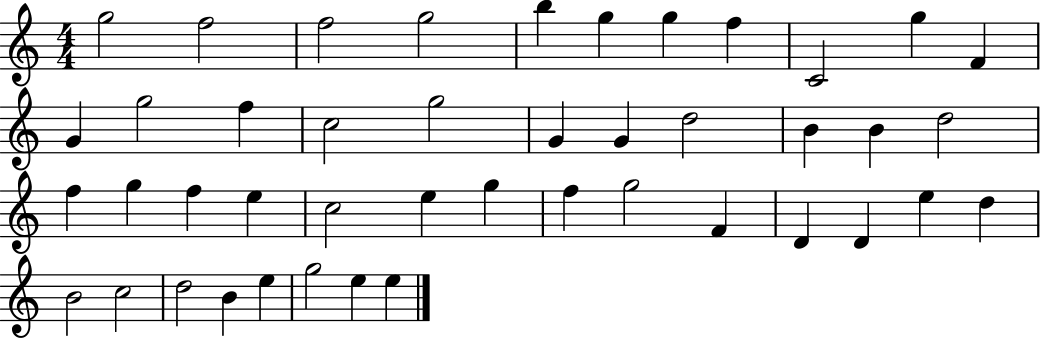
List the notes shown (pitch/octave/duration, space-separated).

G5/h F5/h F5/h G5/h B5/q G5/q G5/q F5/q C4/h G5/q F4/q G4/q G5/h F5/q C5/h G5/h G4/q G4/q D5/h B4/q B4/q D5/h F5/q G5/q F5/q E5/q C5/h E5/q G5/q F5/q G5/h F4/q D4/q D4/q E5/q D5/q B4/h C5/h D5/h B4/q E5/q G5/h E5/q E5/q